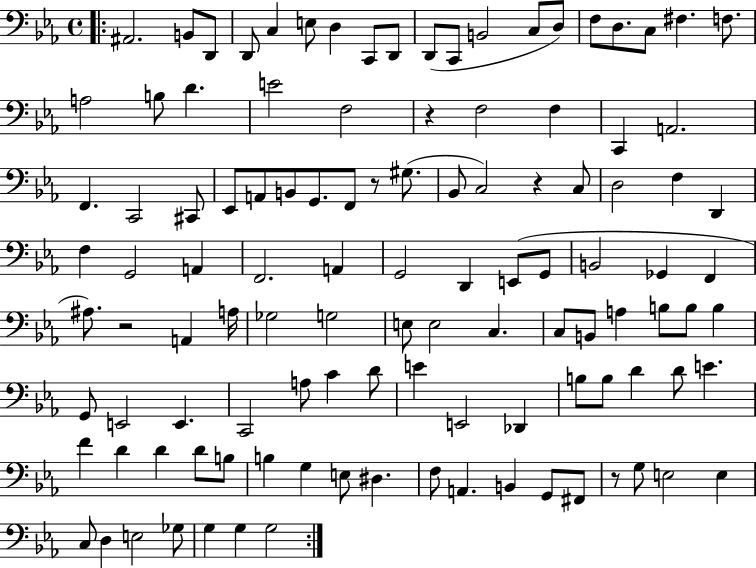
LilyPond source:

{
  \clef bass
  \time 4/4
  \defaultTimeSignature
  \key ees \major
  \repeat volta 2 { \bar ".|:" ais,2. b,8 d,8 | d,8 c4 e8 d4 c,8 d,8 | d,8( c,8 b,2 c8 d8) | f8 d8. c8 fis4. f8. | \break a2 b8 d'4. | e'2 f2 | r4 f2 f4 | c,4 a,2. | \break f,4. c,2 cis,8 | ees,8 a,8 b,8 g,8. f,8 r8 gis8.( | bes,8 c2) r4 c8 | d2 f4 d,4 | \break f4 g,2 a,4 | f,2. a,4 | g,2 d,4 e,8( g,8 | b,2 ges,4 f,4 | \break ais8.) r2 a,4 a16 | ges2 g2 | e8 e2 c4. | c8 b,8 a4 b8 b8 b4 | \break g,8 e,2 e,4. | c,2 a8 c'4 d'8 | e'4 e,2 des,4 | b8 b8 d'4 d'8 e'4. | \break f'4 d'4 d'4 d'8 b8 | b4 g4 e8 dis4. | f8 a,4. b,4 g,8 fis,8 | r8 g8 e2 e4 | \break c8 d4 e2 ges8 | g4 g4 g2 | }
}